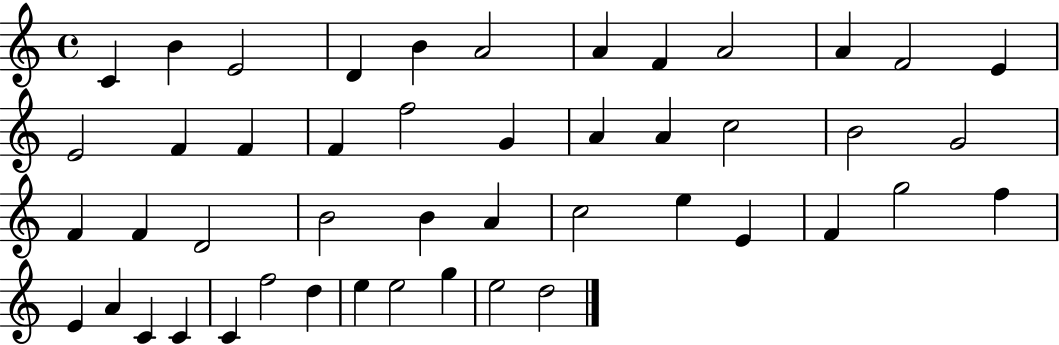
X:1
T:
M:C
L:1/8
K:C
C2 B2 E4 | D2 B2 A4 | A2 F2 A4 | A2 F4 E2 |
E4 F2 F2 | F2 f4 G2 | A2 A2 c4 | B4 G4 |
F2 F2 D4 | B4 B2 A2 | c4 e2 E2 | F2 g4 f2 |
E2 A2 C2 C2 | C2 f4 d2 | e2 e4 g2 | e4 d4 |]